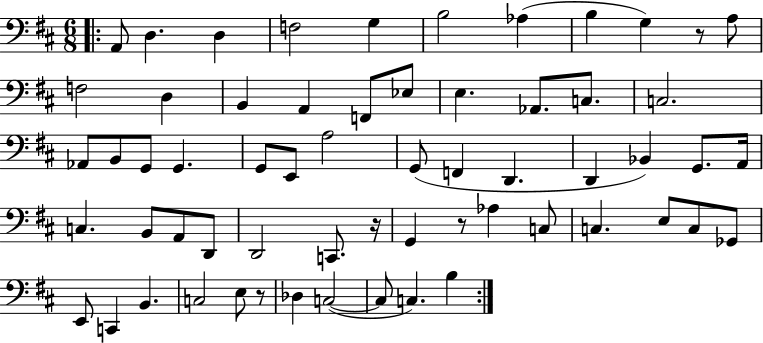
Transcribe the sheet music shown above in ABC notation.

X:1
T:
M:6/8
L:1/8
K:D clef=bass
|: A,, D,3 D,2 | =F,4 G,2 | B,4 (_A,2 | B,2 G,2) z A, |
=F,4 D,2 | B,,2 A,,2 =F,, _E, | E,3 _A,,3/2 =C,3/2 | =C,6 |
_A,, B,, G,, G,,3 | G,, E,, A,4 | (G,, =F,,2 D,,3 | D,,2 _B,,2) G,,3/2 A,,/2 |
=C,3 B,, A,, D,, | D,,4 =C,,3/2 z/2 | G,,2 z _A,2 =C, | =C,3 E, =C, _G,, |
E,, =C,,2 B,,3 | =C,4 E, z | _D,2 (=C,4- | =C, =C,3) B,2 :|